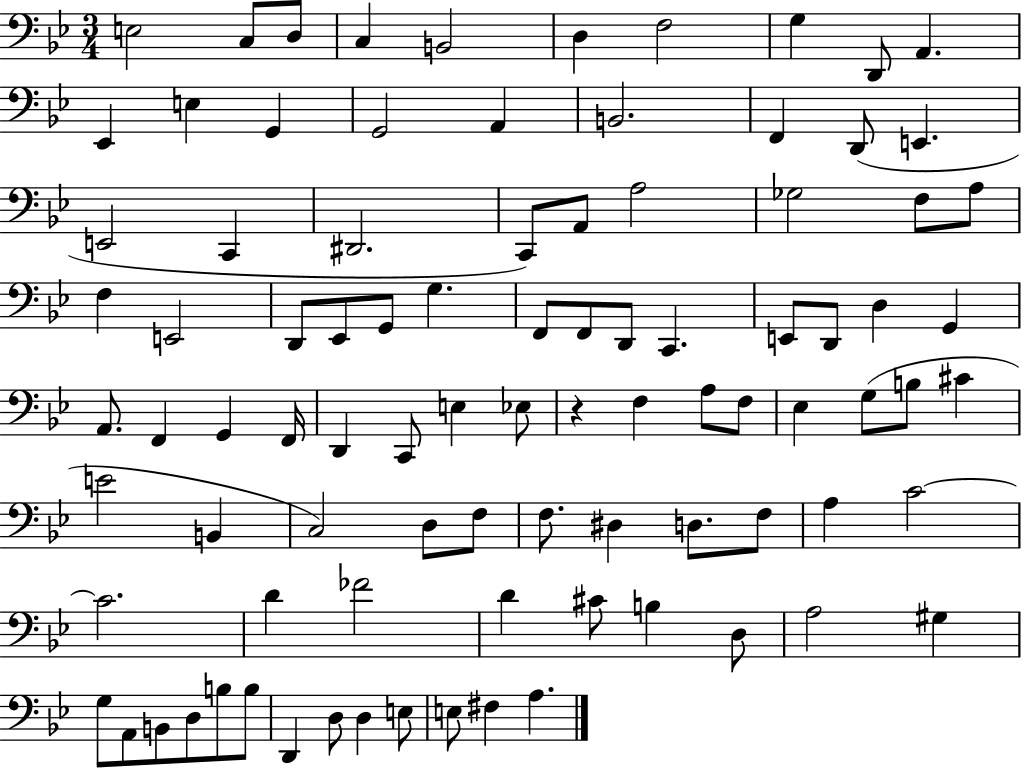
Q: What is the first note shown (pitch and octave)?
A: E3